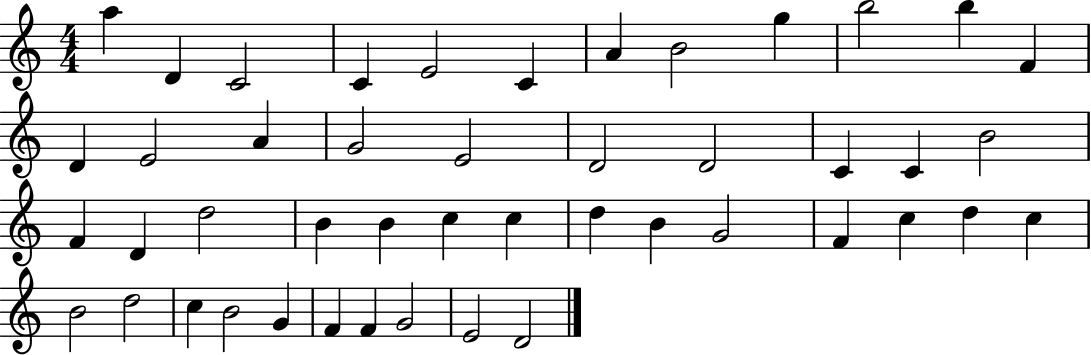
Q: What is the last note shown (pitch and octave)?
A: D4